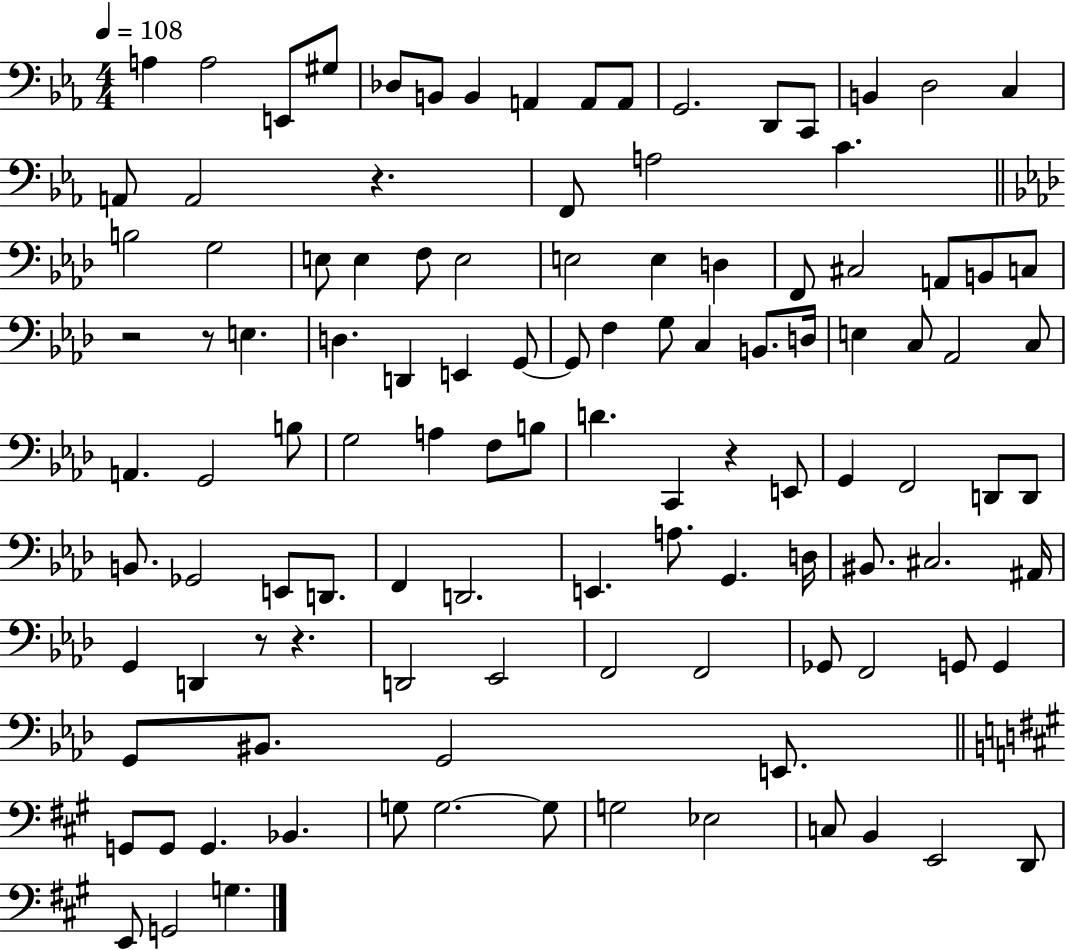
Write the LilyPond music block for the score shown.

{
  \clef bass
  \numericTimeSignature
  \time 4/4
  \key ees \major
  \tempo 4 = 108
  a4 a2 e,8 gis8 | des8 b,8 b,4 a,4 a,8 a,8 | g,2. d,8 c,8 | b,4 d2 c4 | \break a,8 a,2 r4. | f,8 a2 c'4. | \bar "||" \break \key aes \major b2 g2 | e8 e4 f8 e2 | e2 e4 d4 | f,8 cis2 a,8 b,8 c8 | \break r2 r8 e4. | d4. d,4 e,4 g,8~ | g,8 f4 g8 c4 b,8. d16 | e4 c8 aes,2 c8 | \break a,4. g,2 b8 | g2 a4 f8 b8 | d'4. c,4 r4 e,8 | g,4 f,2 d,8 d,8 | \break b,8. ges,2 e,8 d,8. | f,4 d,2. | e,4. a8. g,4. d16 | bis,8. cis2. ais,16 | \break g,4 d,4 r8 r4. | d,2 ees,2 | f,2 f,2 | ges,8 f,2 g,8 g,4 | \break g,8 bis,8. g,2 e,8. | \bar "||" \break \key a \major g,8 g,8 g,4. bes,4. | g8 g2.~ g8 | g2 ees2 | c8 b,4 e,2 d,8 | \break e,8 g,2 g4. | \bar "|."
}